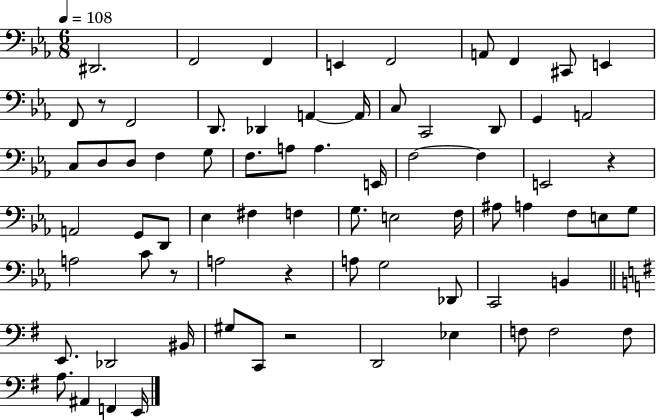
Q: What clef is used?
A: bass